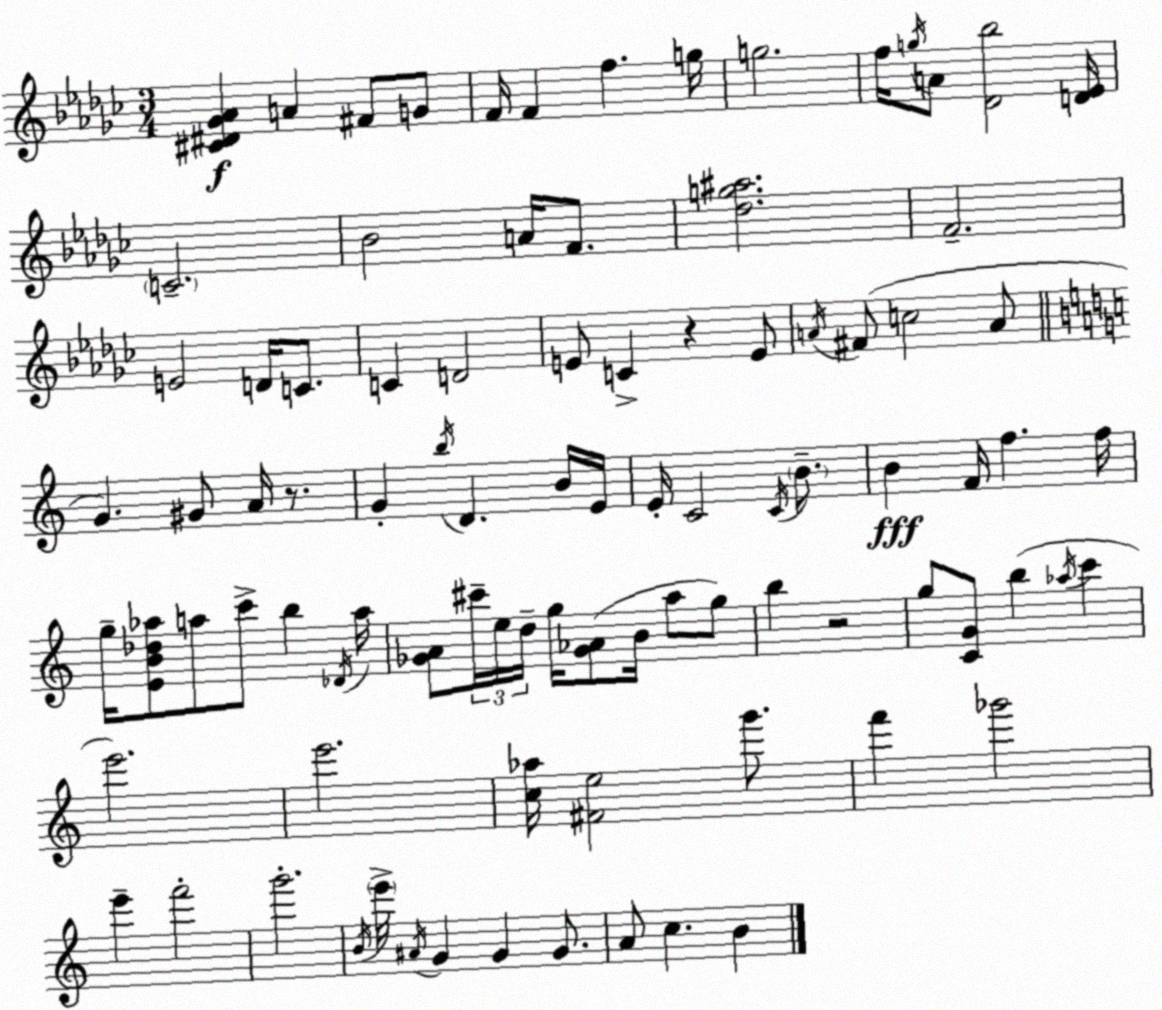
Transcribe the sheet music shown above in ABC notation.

X:1
T:
M:3/4
L:1/8
K:Ebm
!f![^C^DGA]2 =A2 ^F =G | F/2 F2 f3 =g/2 | =g6 | f/2 {/=g/2} =A [Db]4 [=DE]/2 |
!tenuto!=C6 | B4 =A/2 F3/2 | [d=g^a]6 | !tenuto!F6 |
=E4 =D/2 =C3/2 | =C2 =D4 | =E !accent!=C2 z2 =E | {/=A/2} (^F =c4 =A ||
K:Am
G3) ^G A/2 z3/2 | .G2 {/b/2} D3 B/2 E/2 | .E/2 C4 {/C/2} !tenuto!B3/2 | !fff!B2 F/2 f3 f/2 |
!tenuto!g/2 [EB_d_a] =a !accent!c' b2 {/_D/2} =a/2 | [_GA] (3!tenuto!^c'/2 e/2 !tenuto!d/2 =g/2 ([_G_A] B/2 =a =g) | b2 z4 | g [CG] (b2 {/_a/2} c'2 |
e'6) | e'6 | [c_a]/2 [^Fe]4 g'3/2 | f'2 _g'4 |
!tenuto!e'2 .f'4 | .g'6 | {/B/2} !accent!e'/2 {/^A/2} G2 G2 G3/2 | A c3 B2 |]